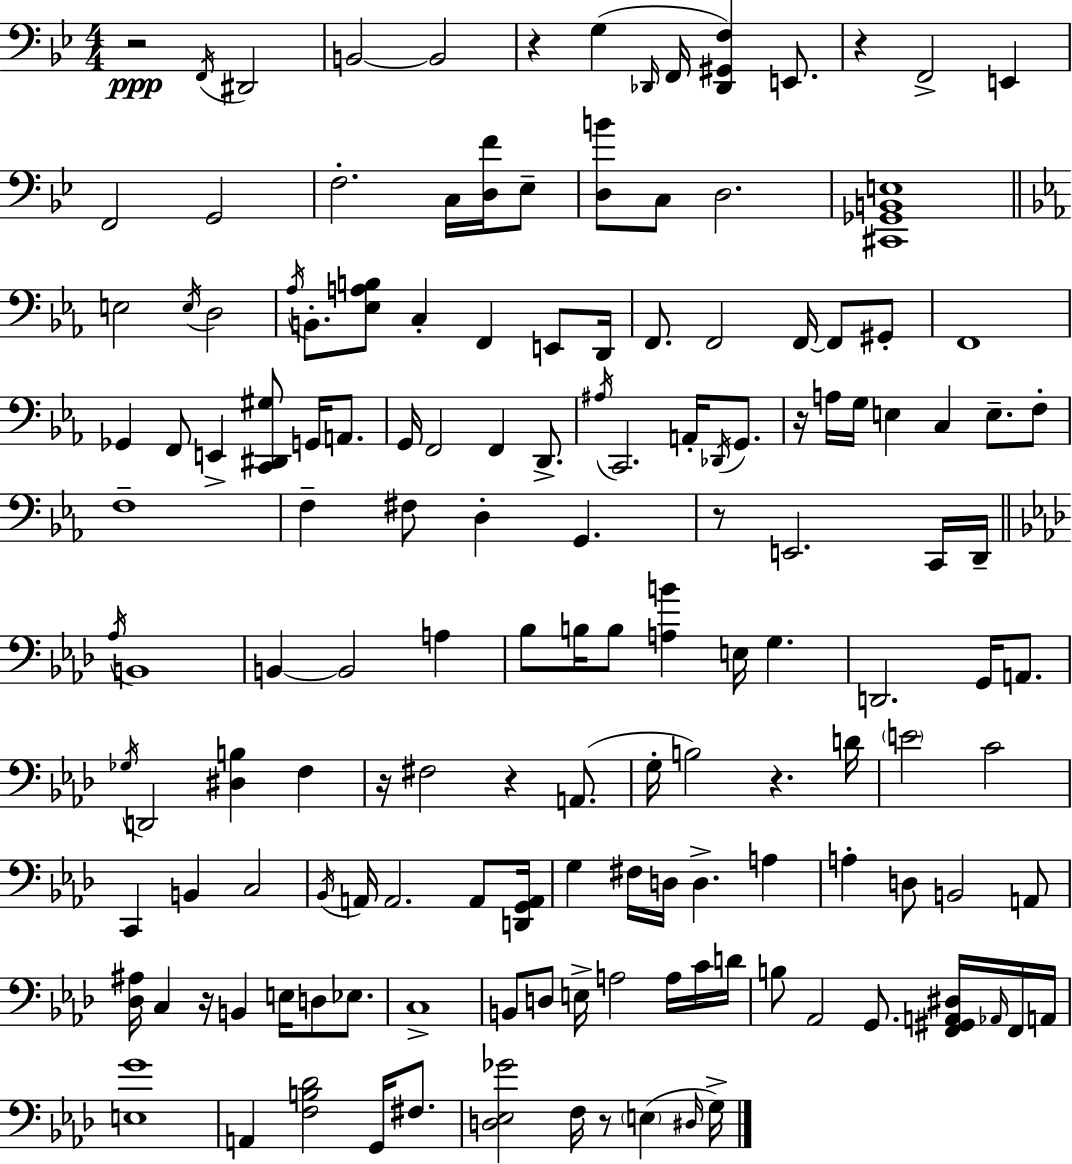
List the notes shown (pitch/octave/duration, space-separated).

R/h {F2/s} D#2/h B2/h B2/h R/q G3/q {Db2/s} F2/s [Db2,G#2,F3]/q E2/e. R/q F2/h E2/q F2/h G2/h F3/h. C3/s [D3,F4]/s Eb3/e [D3,B4]/e C3/e D3/h. [C#2,Gb2,B2,E3]/w E3/h {E3/s} D3/h {Ab3/s} B2/e. [Eb3,A3,B3]/e C3/q F2/q E2/e D2/s F2/e. F2/h F2/s F2/e G#2/e F2/w Gb2/q F2/e E2/q [C2,D#2,G#3]/e G2/s A2/e. G2/s F2/h F2/q D2/e. {A#3/s} C2/h. A2/s {Db2/s} G2/e. R/s A3/s G3/s E3/q C3/q E3/e. F3/e F3/w F3/q F#3/e D3/q G2/q. R/e E2/h. C2/s D2/s {Ab3/s} B2/w B2/q B2/h A3/q Bb3/e B3/s B3/e [A3,B4]/q E3/s G3/q. D2/h. G2/s A2/e. {Gb3/s} D2/h [D#3,B3]/q F3/q R/s F#3/h R/q A2/e. G3/s B3/h R/q. D4/s E4/h C4/h C2/q B2/q C3/h {Bb2/s} A2/s A2/h. A2/e [D2,G2,A2]/s G3/q F#3/s D3/s D3/q. A3/q A3/q D3/e B2/h A2/e [Db3,A#3]/s C3/q R/s B2/q E3/s D3/e Eb3/e. C3/w B2/e D3/e E3/s A3/h A3/s C4/s D4/s B3/e Ab2/h G2/e. [F2,G#2,A2,D#3]/s {Ab2/s} F2/s A2/s [E3,G4]/w A2/q [F3,B3,Db4]/h G2/s F#3/e. [D3,Eb3,Gb4]/h F3/s R/e E3/q {D#3/s} G3/s